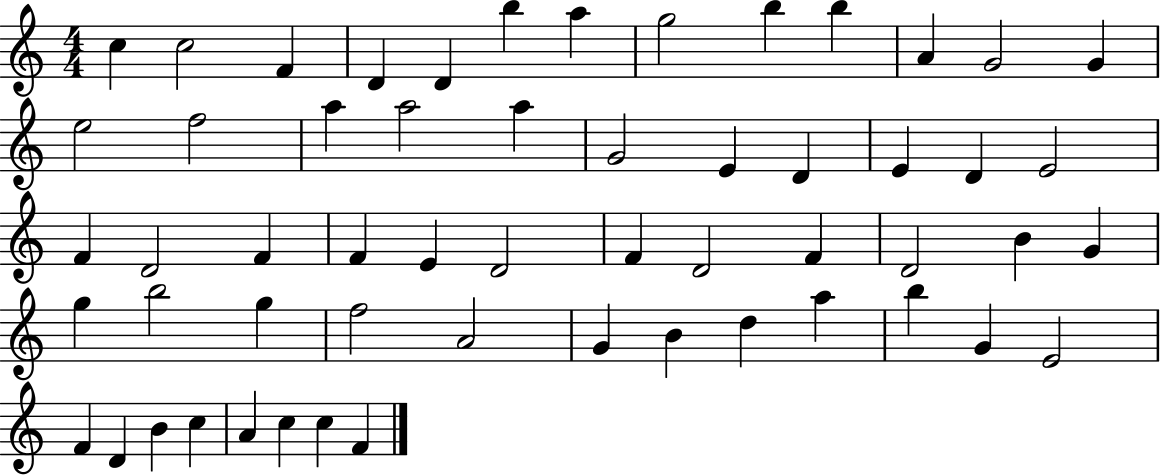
X:1
T:
M:4/4
L:1/8
K:C
c2 c4 F2 | D2 D2 b2 a2 | g4 b2 b2 | A2 G4 G2 |
e4 f4 | a2 a4 a2 | G4 E2 D2 | E2 D2 E4 |
F2 D4 F2 | F2 E2 D4 | F2 D4 F2 | D4 B2 G2 |
g2 b4 g2 | f4 A4 | G2 B2 d2 a2 | b2 G2 E4 |
F2 D2 B2 c2 | A2 c2 c2 F2 |]